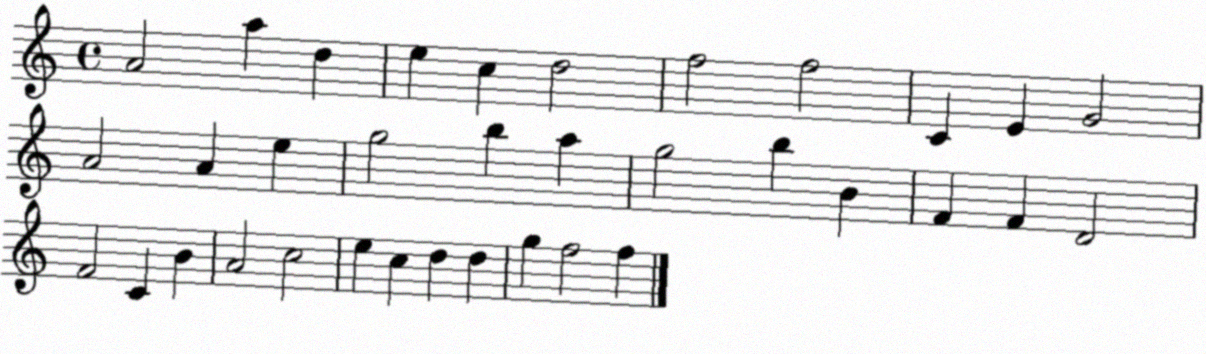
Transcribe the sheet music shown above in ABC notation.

X:1
T:
M:C
L:1/8
K:C
A4 a2 d2 | e2 c2 d4 | f4 f4 | C2 E2 G4 |
A4 A2 e2 | g4 b2 a2 | g4 b2 B2 | F2 F2 D4 |
F4 C2 B2 | A4 c4 | e2 c2 d2 d2 | g2 f4 f2 |]